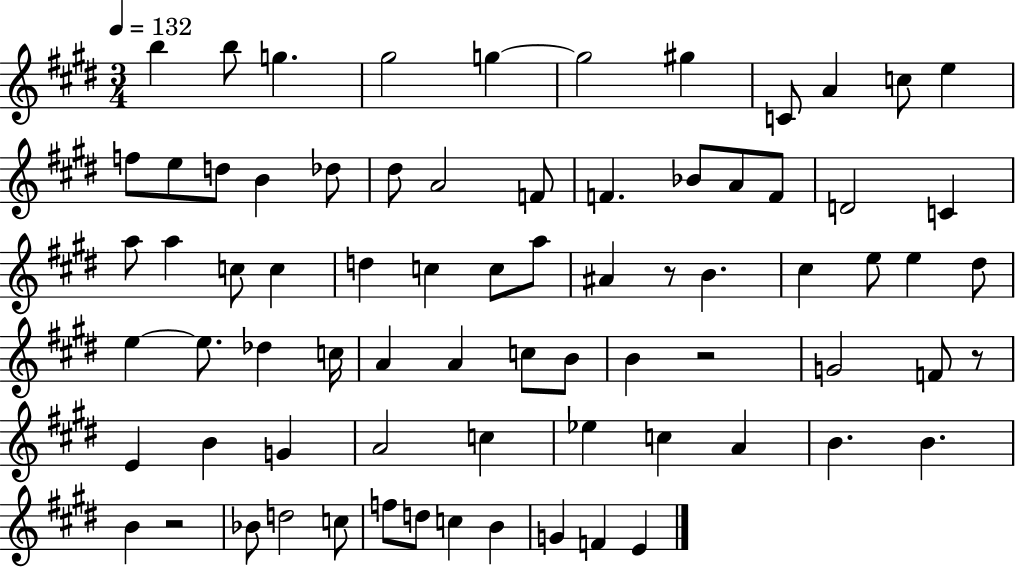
{
  \clef treble
  \numericTimeSignature
  \time 3/4
  \key e \major
  \tempo 4 = 132
  b''4 b''8 g''4. | gis''2 g''4~ | g''2 gis''4 | c'8 a'4 c''8 e''4 | \break f''8 e''8 d''8 b'4 des''8 | dis''8 a'2 f'8 | f'4. bes'8 a'8 f'8 | d'2 c'4 | \break a''8 a''4 c''8 c''4 | d''4 c''4 c''8 a''8 | ais'4 r8 b'4. | cis''4 e''8 e''4 dis''8 | \break e''4~ e''8. des''4 c''16 | a'4 a'4 c''8 b'8 | b'4 r2 | g'2 f'8 r8 | \break e'4 b'4 g'4 | a'2 c''4 | ees''4 c''4 a'4 | b'4. b'4. | \break b'4 r2 | bes'8 d''2 c''8 | f''8 d''8 c''4 b'4 | g'4 f'4 e'4 | \break \bar "|."
}